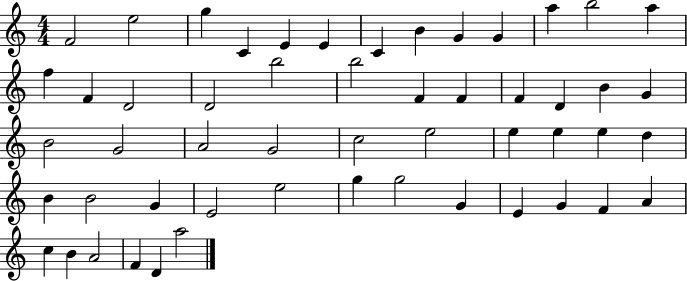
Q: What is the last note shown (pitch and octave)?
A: A5